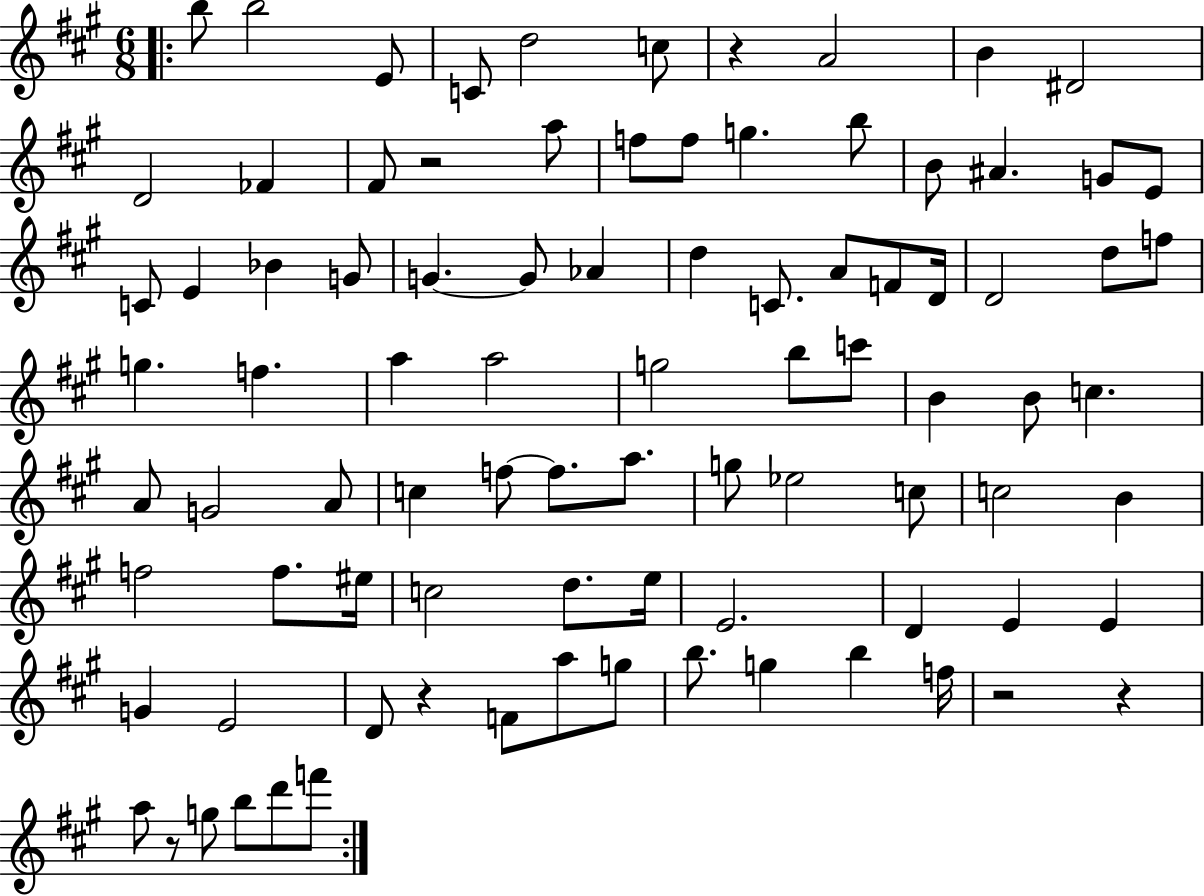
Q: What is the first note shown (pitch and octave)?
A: B5